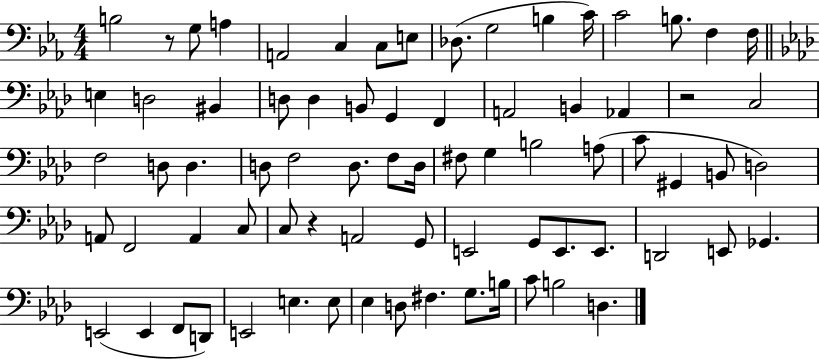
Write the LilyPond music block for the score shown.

{
  \clef bass
  \numericTimeSignature
  \time 4/4
  \key ees \major
  b2 r8 g8 a4 | a,2 c4 c8 e8 | des8.( g2 b4 c'16) | c'2 b8. f4 f16 | \break \bar "||" \break \key aes \major e4 d2 bis,4 | d8 d4 b,8 g,4 f,4 | a,2 b,4 aes,4 | r2 c2 | \break f2 d8 d4. | d8 f2 d8. f8 d16 | fis8 g4 b2 a8( | c'8 gis,4 b,8 d2) | \break a,8 f,2 a,4 c8 | c8 r4 a,2 g,8 | e,2 g,8 e,8. e,8. | d,2 e,8 ges,4. | \break e,2( e,4 f,8 d,8) | e,2 e4. e8 | ees4 d8 fis4. g8. b16 | c'8 b2 d4. | \break \bar "|."
}